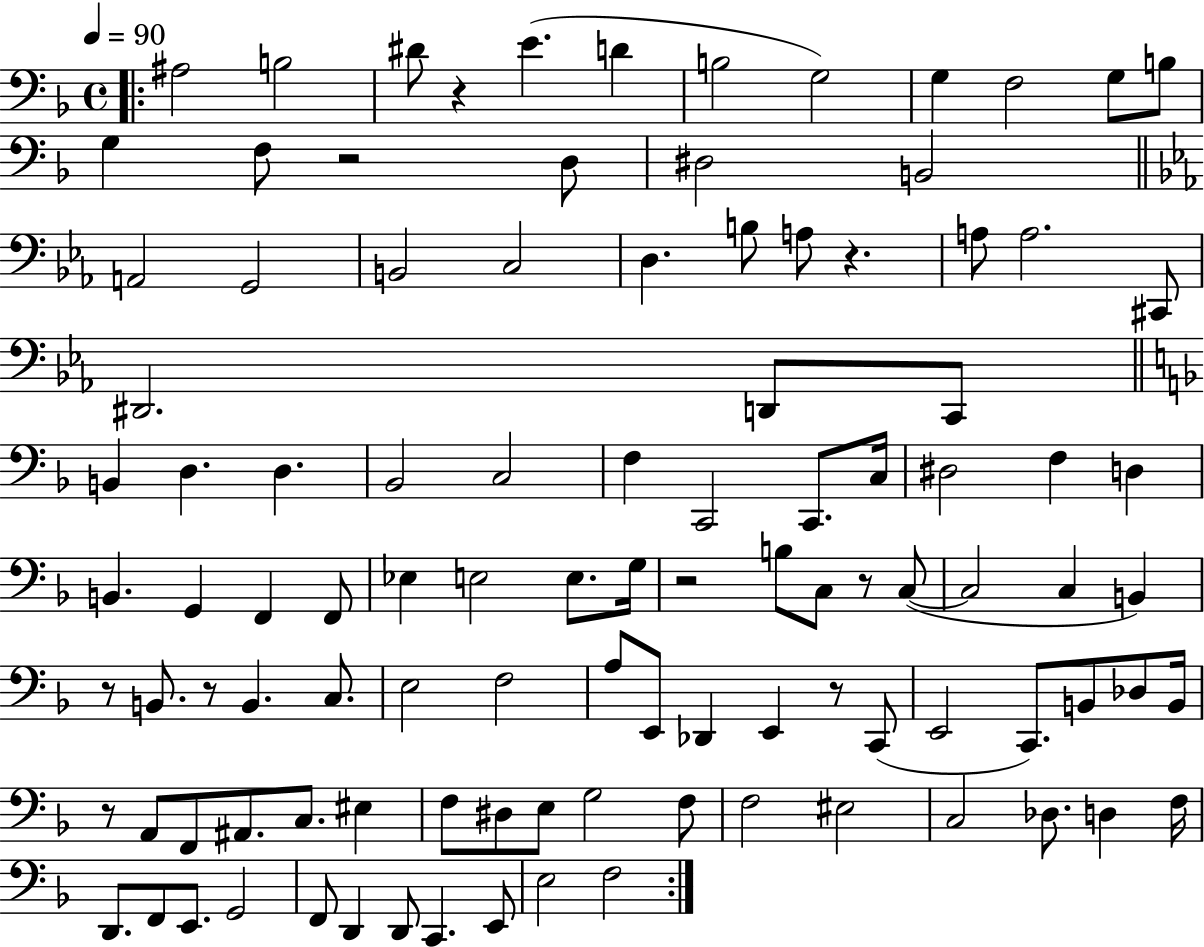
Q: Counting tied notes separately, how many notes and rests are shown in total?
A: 106